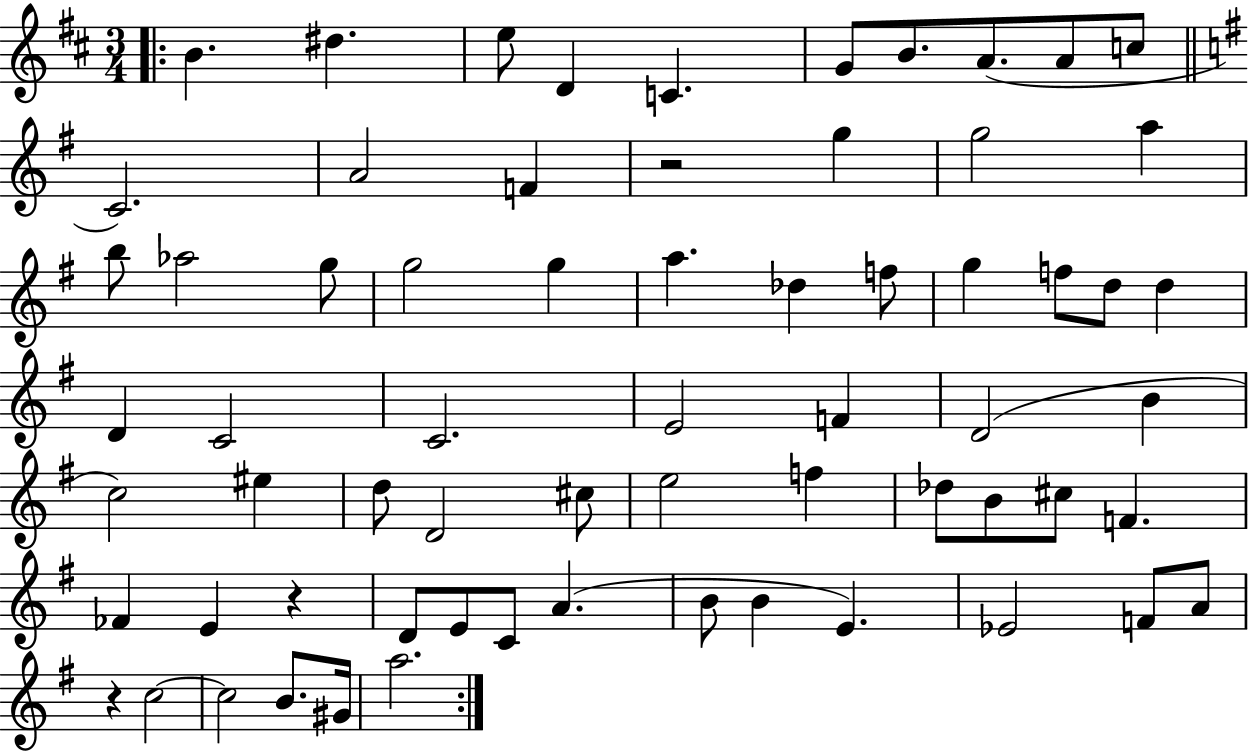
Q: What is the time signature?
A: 3/4